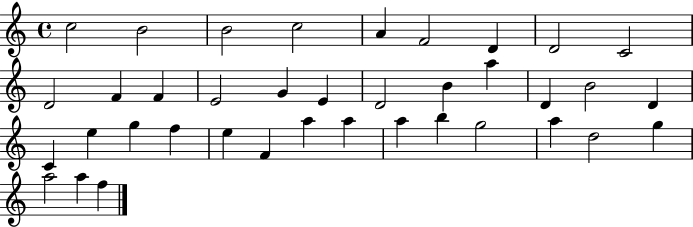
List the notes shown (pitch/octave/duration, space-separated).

C5/h B4/h B4/h C5/h A4/q F4/h D4/q D4/h C4/h D4/h F4/q F4/q E4/h G4/q E4/q D4/h B4/q A5/q D4/q B4/h D4/q C4/q E5/q G5/q F5/q E5/q F4/q A5/q A5/q A5/q B5/q G5/h A5/q D5/h G5/q A5/h A5/q F5/q